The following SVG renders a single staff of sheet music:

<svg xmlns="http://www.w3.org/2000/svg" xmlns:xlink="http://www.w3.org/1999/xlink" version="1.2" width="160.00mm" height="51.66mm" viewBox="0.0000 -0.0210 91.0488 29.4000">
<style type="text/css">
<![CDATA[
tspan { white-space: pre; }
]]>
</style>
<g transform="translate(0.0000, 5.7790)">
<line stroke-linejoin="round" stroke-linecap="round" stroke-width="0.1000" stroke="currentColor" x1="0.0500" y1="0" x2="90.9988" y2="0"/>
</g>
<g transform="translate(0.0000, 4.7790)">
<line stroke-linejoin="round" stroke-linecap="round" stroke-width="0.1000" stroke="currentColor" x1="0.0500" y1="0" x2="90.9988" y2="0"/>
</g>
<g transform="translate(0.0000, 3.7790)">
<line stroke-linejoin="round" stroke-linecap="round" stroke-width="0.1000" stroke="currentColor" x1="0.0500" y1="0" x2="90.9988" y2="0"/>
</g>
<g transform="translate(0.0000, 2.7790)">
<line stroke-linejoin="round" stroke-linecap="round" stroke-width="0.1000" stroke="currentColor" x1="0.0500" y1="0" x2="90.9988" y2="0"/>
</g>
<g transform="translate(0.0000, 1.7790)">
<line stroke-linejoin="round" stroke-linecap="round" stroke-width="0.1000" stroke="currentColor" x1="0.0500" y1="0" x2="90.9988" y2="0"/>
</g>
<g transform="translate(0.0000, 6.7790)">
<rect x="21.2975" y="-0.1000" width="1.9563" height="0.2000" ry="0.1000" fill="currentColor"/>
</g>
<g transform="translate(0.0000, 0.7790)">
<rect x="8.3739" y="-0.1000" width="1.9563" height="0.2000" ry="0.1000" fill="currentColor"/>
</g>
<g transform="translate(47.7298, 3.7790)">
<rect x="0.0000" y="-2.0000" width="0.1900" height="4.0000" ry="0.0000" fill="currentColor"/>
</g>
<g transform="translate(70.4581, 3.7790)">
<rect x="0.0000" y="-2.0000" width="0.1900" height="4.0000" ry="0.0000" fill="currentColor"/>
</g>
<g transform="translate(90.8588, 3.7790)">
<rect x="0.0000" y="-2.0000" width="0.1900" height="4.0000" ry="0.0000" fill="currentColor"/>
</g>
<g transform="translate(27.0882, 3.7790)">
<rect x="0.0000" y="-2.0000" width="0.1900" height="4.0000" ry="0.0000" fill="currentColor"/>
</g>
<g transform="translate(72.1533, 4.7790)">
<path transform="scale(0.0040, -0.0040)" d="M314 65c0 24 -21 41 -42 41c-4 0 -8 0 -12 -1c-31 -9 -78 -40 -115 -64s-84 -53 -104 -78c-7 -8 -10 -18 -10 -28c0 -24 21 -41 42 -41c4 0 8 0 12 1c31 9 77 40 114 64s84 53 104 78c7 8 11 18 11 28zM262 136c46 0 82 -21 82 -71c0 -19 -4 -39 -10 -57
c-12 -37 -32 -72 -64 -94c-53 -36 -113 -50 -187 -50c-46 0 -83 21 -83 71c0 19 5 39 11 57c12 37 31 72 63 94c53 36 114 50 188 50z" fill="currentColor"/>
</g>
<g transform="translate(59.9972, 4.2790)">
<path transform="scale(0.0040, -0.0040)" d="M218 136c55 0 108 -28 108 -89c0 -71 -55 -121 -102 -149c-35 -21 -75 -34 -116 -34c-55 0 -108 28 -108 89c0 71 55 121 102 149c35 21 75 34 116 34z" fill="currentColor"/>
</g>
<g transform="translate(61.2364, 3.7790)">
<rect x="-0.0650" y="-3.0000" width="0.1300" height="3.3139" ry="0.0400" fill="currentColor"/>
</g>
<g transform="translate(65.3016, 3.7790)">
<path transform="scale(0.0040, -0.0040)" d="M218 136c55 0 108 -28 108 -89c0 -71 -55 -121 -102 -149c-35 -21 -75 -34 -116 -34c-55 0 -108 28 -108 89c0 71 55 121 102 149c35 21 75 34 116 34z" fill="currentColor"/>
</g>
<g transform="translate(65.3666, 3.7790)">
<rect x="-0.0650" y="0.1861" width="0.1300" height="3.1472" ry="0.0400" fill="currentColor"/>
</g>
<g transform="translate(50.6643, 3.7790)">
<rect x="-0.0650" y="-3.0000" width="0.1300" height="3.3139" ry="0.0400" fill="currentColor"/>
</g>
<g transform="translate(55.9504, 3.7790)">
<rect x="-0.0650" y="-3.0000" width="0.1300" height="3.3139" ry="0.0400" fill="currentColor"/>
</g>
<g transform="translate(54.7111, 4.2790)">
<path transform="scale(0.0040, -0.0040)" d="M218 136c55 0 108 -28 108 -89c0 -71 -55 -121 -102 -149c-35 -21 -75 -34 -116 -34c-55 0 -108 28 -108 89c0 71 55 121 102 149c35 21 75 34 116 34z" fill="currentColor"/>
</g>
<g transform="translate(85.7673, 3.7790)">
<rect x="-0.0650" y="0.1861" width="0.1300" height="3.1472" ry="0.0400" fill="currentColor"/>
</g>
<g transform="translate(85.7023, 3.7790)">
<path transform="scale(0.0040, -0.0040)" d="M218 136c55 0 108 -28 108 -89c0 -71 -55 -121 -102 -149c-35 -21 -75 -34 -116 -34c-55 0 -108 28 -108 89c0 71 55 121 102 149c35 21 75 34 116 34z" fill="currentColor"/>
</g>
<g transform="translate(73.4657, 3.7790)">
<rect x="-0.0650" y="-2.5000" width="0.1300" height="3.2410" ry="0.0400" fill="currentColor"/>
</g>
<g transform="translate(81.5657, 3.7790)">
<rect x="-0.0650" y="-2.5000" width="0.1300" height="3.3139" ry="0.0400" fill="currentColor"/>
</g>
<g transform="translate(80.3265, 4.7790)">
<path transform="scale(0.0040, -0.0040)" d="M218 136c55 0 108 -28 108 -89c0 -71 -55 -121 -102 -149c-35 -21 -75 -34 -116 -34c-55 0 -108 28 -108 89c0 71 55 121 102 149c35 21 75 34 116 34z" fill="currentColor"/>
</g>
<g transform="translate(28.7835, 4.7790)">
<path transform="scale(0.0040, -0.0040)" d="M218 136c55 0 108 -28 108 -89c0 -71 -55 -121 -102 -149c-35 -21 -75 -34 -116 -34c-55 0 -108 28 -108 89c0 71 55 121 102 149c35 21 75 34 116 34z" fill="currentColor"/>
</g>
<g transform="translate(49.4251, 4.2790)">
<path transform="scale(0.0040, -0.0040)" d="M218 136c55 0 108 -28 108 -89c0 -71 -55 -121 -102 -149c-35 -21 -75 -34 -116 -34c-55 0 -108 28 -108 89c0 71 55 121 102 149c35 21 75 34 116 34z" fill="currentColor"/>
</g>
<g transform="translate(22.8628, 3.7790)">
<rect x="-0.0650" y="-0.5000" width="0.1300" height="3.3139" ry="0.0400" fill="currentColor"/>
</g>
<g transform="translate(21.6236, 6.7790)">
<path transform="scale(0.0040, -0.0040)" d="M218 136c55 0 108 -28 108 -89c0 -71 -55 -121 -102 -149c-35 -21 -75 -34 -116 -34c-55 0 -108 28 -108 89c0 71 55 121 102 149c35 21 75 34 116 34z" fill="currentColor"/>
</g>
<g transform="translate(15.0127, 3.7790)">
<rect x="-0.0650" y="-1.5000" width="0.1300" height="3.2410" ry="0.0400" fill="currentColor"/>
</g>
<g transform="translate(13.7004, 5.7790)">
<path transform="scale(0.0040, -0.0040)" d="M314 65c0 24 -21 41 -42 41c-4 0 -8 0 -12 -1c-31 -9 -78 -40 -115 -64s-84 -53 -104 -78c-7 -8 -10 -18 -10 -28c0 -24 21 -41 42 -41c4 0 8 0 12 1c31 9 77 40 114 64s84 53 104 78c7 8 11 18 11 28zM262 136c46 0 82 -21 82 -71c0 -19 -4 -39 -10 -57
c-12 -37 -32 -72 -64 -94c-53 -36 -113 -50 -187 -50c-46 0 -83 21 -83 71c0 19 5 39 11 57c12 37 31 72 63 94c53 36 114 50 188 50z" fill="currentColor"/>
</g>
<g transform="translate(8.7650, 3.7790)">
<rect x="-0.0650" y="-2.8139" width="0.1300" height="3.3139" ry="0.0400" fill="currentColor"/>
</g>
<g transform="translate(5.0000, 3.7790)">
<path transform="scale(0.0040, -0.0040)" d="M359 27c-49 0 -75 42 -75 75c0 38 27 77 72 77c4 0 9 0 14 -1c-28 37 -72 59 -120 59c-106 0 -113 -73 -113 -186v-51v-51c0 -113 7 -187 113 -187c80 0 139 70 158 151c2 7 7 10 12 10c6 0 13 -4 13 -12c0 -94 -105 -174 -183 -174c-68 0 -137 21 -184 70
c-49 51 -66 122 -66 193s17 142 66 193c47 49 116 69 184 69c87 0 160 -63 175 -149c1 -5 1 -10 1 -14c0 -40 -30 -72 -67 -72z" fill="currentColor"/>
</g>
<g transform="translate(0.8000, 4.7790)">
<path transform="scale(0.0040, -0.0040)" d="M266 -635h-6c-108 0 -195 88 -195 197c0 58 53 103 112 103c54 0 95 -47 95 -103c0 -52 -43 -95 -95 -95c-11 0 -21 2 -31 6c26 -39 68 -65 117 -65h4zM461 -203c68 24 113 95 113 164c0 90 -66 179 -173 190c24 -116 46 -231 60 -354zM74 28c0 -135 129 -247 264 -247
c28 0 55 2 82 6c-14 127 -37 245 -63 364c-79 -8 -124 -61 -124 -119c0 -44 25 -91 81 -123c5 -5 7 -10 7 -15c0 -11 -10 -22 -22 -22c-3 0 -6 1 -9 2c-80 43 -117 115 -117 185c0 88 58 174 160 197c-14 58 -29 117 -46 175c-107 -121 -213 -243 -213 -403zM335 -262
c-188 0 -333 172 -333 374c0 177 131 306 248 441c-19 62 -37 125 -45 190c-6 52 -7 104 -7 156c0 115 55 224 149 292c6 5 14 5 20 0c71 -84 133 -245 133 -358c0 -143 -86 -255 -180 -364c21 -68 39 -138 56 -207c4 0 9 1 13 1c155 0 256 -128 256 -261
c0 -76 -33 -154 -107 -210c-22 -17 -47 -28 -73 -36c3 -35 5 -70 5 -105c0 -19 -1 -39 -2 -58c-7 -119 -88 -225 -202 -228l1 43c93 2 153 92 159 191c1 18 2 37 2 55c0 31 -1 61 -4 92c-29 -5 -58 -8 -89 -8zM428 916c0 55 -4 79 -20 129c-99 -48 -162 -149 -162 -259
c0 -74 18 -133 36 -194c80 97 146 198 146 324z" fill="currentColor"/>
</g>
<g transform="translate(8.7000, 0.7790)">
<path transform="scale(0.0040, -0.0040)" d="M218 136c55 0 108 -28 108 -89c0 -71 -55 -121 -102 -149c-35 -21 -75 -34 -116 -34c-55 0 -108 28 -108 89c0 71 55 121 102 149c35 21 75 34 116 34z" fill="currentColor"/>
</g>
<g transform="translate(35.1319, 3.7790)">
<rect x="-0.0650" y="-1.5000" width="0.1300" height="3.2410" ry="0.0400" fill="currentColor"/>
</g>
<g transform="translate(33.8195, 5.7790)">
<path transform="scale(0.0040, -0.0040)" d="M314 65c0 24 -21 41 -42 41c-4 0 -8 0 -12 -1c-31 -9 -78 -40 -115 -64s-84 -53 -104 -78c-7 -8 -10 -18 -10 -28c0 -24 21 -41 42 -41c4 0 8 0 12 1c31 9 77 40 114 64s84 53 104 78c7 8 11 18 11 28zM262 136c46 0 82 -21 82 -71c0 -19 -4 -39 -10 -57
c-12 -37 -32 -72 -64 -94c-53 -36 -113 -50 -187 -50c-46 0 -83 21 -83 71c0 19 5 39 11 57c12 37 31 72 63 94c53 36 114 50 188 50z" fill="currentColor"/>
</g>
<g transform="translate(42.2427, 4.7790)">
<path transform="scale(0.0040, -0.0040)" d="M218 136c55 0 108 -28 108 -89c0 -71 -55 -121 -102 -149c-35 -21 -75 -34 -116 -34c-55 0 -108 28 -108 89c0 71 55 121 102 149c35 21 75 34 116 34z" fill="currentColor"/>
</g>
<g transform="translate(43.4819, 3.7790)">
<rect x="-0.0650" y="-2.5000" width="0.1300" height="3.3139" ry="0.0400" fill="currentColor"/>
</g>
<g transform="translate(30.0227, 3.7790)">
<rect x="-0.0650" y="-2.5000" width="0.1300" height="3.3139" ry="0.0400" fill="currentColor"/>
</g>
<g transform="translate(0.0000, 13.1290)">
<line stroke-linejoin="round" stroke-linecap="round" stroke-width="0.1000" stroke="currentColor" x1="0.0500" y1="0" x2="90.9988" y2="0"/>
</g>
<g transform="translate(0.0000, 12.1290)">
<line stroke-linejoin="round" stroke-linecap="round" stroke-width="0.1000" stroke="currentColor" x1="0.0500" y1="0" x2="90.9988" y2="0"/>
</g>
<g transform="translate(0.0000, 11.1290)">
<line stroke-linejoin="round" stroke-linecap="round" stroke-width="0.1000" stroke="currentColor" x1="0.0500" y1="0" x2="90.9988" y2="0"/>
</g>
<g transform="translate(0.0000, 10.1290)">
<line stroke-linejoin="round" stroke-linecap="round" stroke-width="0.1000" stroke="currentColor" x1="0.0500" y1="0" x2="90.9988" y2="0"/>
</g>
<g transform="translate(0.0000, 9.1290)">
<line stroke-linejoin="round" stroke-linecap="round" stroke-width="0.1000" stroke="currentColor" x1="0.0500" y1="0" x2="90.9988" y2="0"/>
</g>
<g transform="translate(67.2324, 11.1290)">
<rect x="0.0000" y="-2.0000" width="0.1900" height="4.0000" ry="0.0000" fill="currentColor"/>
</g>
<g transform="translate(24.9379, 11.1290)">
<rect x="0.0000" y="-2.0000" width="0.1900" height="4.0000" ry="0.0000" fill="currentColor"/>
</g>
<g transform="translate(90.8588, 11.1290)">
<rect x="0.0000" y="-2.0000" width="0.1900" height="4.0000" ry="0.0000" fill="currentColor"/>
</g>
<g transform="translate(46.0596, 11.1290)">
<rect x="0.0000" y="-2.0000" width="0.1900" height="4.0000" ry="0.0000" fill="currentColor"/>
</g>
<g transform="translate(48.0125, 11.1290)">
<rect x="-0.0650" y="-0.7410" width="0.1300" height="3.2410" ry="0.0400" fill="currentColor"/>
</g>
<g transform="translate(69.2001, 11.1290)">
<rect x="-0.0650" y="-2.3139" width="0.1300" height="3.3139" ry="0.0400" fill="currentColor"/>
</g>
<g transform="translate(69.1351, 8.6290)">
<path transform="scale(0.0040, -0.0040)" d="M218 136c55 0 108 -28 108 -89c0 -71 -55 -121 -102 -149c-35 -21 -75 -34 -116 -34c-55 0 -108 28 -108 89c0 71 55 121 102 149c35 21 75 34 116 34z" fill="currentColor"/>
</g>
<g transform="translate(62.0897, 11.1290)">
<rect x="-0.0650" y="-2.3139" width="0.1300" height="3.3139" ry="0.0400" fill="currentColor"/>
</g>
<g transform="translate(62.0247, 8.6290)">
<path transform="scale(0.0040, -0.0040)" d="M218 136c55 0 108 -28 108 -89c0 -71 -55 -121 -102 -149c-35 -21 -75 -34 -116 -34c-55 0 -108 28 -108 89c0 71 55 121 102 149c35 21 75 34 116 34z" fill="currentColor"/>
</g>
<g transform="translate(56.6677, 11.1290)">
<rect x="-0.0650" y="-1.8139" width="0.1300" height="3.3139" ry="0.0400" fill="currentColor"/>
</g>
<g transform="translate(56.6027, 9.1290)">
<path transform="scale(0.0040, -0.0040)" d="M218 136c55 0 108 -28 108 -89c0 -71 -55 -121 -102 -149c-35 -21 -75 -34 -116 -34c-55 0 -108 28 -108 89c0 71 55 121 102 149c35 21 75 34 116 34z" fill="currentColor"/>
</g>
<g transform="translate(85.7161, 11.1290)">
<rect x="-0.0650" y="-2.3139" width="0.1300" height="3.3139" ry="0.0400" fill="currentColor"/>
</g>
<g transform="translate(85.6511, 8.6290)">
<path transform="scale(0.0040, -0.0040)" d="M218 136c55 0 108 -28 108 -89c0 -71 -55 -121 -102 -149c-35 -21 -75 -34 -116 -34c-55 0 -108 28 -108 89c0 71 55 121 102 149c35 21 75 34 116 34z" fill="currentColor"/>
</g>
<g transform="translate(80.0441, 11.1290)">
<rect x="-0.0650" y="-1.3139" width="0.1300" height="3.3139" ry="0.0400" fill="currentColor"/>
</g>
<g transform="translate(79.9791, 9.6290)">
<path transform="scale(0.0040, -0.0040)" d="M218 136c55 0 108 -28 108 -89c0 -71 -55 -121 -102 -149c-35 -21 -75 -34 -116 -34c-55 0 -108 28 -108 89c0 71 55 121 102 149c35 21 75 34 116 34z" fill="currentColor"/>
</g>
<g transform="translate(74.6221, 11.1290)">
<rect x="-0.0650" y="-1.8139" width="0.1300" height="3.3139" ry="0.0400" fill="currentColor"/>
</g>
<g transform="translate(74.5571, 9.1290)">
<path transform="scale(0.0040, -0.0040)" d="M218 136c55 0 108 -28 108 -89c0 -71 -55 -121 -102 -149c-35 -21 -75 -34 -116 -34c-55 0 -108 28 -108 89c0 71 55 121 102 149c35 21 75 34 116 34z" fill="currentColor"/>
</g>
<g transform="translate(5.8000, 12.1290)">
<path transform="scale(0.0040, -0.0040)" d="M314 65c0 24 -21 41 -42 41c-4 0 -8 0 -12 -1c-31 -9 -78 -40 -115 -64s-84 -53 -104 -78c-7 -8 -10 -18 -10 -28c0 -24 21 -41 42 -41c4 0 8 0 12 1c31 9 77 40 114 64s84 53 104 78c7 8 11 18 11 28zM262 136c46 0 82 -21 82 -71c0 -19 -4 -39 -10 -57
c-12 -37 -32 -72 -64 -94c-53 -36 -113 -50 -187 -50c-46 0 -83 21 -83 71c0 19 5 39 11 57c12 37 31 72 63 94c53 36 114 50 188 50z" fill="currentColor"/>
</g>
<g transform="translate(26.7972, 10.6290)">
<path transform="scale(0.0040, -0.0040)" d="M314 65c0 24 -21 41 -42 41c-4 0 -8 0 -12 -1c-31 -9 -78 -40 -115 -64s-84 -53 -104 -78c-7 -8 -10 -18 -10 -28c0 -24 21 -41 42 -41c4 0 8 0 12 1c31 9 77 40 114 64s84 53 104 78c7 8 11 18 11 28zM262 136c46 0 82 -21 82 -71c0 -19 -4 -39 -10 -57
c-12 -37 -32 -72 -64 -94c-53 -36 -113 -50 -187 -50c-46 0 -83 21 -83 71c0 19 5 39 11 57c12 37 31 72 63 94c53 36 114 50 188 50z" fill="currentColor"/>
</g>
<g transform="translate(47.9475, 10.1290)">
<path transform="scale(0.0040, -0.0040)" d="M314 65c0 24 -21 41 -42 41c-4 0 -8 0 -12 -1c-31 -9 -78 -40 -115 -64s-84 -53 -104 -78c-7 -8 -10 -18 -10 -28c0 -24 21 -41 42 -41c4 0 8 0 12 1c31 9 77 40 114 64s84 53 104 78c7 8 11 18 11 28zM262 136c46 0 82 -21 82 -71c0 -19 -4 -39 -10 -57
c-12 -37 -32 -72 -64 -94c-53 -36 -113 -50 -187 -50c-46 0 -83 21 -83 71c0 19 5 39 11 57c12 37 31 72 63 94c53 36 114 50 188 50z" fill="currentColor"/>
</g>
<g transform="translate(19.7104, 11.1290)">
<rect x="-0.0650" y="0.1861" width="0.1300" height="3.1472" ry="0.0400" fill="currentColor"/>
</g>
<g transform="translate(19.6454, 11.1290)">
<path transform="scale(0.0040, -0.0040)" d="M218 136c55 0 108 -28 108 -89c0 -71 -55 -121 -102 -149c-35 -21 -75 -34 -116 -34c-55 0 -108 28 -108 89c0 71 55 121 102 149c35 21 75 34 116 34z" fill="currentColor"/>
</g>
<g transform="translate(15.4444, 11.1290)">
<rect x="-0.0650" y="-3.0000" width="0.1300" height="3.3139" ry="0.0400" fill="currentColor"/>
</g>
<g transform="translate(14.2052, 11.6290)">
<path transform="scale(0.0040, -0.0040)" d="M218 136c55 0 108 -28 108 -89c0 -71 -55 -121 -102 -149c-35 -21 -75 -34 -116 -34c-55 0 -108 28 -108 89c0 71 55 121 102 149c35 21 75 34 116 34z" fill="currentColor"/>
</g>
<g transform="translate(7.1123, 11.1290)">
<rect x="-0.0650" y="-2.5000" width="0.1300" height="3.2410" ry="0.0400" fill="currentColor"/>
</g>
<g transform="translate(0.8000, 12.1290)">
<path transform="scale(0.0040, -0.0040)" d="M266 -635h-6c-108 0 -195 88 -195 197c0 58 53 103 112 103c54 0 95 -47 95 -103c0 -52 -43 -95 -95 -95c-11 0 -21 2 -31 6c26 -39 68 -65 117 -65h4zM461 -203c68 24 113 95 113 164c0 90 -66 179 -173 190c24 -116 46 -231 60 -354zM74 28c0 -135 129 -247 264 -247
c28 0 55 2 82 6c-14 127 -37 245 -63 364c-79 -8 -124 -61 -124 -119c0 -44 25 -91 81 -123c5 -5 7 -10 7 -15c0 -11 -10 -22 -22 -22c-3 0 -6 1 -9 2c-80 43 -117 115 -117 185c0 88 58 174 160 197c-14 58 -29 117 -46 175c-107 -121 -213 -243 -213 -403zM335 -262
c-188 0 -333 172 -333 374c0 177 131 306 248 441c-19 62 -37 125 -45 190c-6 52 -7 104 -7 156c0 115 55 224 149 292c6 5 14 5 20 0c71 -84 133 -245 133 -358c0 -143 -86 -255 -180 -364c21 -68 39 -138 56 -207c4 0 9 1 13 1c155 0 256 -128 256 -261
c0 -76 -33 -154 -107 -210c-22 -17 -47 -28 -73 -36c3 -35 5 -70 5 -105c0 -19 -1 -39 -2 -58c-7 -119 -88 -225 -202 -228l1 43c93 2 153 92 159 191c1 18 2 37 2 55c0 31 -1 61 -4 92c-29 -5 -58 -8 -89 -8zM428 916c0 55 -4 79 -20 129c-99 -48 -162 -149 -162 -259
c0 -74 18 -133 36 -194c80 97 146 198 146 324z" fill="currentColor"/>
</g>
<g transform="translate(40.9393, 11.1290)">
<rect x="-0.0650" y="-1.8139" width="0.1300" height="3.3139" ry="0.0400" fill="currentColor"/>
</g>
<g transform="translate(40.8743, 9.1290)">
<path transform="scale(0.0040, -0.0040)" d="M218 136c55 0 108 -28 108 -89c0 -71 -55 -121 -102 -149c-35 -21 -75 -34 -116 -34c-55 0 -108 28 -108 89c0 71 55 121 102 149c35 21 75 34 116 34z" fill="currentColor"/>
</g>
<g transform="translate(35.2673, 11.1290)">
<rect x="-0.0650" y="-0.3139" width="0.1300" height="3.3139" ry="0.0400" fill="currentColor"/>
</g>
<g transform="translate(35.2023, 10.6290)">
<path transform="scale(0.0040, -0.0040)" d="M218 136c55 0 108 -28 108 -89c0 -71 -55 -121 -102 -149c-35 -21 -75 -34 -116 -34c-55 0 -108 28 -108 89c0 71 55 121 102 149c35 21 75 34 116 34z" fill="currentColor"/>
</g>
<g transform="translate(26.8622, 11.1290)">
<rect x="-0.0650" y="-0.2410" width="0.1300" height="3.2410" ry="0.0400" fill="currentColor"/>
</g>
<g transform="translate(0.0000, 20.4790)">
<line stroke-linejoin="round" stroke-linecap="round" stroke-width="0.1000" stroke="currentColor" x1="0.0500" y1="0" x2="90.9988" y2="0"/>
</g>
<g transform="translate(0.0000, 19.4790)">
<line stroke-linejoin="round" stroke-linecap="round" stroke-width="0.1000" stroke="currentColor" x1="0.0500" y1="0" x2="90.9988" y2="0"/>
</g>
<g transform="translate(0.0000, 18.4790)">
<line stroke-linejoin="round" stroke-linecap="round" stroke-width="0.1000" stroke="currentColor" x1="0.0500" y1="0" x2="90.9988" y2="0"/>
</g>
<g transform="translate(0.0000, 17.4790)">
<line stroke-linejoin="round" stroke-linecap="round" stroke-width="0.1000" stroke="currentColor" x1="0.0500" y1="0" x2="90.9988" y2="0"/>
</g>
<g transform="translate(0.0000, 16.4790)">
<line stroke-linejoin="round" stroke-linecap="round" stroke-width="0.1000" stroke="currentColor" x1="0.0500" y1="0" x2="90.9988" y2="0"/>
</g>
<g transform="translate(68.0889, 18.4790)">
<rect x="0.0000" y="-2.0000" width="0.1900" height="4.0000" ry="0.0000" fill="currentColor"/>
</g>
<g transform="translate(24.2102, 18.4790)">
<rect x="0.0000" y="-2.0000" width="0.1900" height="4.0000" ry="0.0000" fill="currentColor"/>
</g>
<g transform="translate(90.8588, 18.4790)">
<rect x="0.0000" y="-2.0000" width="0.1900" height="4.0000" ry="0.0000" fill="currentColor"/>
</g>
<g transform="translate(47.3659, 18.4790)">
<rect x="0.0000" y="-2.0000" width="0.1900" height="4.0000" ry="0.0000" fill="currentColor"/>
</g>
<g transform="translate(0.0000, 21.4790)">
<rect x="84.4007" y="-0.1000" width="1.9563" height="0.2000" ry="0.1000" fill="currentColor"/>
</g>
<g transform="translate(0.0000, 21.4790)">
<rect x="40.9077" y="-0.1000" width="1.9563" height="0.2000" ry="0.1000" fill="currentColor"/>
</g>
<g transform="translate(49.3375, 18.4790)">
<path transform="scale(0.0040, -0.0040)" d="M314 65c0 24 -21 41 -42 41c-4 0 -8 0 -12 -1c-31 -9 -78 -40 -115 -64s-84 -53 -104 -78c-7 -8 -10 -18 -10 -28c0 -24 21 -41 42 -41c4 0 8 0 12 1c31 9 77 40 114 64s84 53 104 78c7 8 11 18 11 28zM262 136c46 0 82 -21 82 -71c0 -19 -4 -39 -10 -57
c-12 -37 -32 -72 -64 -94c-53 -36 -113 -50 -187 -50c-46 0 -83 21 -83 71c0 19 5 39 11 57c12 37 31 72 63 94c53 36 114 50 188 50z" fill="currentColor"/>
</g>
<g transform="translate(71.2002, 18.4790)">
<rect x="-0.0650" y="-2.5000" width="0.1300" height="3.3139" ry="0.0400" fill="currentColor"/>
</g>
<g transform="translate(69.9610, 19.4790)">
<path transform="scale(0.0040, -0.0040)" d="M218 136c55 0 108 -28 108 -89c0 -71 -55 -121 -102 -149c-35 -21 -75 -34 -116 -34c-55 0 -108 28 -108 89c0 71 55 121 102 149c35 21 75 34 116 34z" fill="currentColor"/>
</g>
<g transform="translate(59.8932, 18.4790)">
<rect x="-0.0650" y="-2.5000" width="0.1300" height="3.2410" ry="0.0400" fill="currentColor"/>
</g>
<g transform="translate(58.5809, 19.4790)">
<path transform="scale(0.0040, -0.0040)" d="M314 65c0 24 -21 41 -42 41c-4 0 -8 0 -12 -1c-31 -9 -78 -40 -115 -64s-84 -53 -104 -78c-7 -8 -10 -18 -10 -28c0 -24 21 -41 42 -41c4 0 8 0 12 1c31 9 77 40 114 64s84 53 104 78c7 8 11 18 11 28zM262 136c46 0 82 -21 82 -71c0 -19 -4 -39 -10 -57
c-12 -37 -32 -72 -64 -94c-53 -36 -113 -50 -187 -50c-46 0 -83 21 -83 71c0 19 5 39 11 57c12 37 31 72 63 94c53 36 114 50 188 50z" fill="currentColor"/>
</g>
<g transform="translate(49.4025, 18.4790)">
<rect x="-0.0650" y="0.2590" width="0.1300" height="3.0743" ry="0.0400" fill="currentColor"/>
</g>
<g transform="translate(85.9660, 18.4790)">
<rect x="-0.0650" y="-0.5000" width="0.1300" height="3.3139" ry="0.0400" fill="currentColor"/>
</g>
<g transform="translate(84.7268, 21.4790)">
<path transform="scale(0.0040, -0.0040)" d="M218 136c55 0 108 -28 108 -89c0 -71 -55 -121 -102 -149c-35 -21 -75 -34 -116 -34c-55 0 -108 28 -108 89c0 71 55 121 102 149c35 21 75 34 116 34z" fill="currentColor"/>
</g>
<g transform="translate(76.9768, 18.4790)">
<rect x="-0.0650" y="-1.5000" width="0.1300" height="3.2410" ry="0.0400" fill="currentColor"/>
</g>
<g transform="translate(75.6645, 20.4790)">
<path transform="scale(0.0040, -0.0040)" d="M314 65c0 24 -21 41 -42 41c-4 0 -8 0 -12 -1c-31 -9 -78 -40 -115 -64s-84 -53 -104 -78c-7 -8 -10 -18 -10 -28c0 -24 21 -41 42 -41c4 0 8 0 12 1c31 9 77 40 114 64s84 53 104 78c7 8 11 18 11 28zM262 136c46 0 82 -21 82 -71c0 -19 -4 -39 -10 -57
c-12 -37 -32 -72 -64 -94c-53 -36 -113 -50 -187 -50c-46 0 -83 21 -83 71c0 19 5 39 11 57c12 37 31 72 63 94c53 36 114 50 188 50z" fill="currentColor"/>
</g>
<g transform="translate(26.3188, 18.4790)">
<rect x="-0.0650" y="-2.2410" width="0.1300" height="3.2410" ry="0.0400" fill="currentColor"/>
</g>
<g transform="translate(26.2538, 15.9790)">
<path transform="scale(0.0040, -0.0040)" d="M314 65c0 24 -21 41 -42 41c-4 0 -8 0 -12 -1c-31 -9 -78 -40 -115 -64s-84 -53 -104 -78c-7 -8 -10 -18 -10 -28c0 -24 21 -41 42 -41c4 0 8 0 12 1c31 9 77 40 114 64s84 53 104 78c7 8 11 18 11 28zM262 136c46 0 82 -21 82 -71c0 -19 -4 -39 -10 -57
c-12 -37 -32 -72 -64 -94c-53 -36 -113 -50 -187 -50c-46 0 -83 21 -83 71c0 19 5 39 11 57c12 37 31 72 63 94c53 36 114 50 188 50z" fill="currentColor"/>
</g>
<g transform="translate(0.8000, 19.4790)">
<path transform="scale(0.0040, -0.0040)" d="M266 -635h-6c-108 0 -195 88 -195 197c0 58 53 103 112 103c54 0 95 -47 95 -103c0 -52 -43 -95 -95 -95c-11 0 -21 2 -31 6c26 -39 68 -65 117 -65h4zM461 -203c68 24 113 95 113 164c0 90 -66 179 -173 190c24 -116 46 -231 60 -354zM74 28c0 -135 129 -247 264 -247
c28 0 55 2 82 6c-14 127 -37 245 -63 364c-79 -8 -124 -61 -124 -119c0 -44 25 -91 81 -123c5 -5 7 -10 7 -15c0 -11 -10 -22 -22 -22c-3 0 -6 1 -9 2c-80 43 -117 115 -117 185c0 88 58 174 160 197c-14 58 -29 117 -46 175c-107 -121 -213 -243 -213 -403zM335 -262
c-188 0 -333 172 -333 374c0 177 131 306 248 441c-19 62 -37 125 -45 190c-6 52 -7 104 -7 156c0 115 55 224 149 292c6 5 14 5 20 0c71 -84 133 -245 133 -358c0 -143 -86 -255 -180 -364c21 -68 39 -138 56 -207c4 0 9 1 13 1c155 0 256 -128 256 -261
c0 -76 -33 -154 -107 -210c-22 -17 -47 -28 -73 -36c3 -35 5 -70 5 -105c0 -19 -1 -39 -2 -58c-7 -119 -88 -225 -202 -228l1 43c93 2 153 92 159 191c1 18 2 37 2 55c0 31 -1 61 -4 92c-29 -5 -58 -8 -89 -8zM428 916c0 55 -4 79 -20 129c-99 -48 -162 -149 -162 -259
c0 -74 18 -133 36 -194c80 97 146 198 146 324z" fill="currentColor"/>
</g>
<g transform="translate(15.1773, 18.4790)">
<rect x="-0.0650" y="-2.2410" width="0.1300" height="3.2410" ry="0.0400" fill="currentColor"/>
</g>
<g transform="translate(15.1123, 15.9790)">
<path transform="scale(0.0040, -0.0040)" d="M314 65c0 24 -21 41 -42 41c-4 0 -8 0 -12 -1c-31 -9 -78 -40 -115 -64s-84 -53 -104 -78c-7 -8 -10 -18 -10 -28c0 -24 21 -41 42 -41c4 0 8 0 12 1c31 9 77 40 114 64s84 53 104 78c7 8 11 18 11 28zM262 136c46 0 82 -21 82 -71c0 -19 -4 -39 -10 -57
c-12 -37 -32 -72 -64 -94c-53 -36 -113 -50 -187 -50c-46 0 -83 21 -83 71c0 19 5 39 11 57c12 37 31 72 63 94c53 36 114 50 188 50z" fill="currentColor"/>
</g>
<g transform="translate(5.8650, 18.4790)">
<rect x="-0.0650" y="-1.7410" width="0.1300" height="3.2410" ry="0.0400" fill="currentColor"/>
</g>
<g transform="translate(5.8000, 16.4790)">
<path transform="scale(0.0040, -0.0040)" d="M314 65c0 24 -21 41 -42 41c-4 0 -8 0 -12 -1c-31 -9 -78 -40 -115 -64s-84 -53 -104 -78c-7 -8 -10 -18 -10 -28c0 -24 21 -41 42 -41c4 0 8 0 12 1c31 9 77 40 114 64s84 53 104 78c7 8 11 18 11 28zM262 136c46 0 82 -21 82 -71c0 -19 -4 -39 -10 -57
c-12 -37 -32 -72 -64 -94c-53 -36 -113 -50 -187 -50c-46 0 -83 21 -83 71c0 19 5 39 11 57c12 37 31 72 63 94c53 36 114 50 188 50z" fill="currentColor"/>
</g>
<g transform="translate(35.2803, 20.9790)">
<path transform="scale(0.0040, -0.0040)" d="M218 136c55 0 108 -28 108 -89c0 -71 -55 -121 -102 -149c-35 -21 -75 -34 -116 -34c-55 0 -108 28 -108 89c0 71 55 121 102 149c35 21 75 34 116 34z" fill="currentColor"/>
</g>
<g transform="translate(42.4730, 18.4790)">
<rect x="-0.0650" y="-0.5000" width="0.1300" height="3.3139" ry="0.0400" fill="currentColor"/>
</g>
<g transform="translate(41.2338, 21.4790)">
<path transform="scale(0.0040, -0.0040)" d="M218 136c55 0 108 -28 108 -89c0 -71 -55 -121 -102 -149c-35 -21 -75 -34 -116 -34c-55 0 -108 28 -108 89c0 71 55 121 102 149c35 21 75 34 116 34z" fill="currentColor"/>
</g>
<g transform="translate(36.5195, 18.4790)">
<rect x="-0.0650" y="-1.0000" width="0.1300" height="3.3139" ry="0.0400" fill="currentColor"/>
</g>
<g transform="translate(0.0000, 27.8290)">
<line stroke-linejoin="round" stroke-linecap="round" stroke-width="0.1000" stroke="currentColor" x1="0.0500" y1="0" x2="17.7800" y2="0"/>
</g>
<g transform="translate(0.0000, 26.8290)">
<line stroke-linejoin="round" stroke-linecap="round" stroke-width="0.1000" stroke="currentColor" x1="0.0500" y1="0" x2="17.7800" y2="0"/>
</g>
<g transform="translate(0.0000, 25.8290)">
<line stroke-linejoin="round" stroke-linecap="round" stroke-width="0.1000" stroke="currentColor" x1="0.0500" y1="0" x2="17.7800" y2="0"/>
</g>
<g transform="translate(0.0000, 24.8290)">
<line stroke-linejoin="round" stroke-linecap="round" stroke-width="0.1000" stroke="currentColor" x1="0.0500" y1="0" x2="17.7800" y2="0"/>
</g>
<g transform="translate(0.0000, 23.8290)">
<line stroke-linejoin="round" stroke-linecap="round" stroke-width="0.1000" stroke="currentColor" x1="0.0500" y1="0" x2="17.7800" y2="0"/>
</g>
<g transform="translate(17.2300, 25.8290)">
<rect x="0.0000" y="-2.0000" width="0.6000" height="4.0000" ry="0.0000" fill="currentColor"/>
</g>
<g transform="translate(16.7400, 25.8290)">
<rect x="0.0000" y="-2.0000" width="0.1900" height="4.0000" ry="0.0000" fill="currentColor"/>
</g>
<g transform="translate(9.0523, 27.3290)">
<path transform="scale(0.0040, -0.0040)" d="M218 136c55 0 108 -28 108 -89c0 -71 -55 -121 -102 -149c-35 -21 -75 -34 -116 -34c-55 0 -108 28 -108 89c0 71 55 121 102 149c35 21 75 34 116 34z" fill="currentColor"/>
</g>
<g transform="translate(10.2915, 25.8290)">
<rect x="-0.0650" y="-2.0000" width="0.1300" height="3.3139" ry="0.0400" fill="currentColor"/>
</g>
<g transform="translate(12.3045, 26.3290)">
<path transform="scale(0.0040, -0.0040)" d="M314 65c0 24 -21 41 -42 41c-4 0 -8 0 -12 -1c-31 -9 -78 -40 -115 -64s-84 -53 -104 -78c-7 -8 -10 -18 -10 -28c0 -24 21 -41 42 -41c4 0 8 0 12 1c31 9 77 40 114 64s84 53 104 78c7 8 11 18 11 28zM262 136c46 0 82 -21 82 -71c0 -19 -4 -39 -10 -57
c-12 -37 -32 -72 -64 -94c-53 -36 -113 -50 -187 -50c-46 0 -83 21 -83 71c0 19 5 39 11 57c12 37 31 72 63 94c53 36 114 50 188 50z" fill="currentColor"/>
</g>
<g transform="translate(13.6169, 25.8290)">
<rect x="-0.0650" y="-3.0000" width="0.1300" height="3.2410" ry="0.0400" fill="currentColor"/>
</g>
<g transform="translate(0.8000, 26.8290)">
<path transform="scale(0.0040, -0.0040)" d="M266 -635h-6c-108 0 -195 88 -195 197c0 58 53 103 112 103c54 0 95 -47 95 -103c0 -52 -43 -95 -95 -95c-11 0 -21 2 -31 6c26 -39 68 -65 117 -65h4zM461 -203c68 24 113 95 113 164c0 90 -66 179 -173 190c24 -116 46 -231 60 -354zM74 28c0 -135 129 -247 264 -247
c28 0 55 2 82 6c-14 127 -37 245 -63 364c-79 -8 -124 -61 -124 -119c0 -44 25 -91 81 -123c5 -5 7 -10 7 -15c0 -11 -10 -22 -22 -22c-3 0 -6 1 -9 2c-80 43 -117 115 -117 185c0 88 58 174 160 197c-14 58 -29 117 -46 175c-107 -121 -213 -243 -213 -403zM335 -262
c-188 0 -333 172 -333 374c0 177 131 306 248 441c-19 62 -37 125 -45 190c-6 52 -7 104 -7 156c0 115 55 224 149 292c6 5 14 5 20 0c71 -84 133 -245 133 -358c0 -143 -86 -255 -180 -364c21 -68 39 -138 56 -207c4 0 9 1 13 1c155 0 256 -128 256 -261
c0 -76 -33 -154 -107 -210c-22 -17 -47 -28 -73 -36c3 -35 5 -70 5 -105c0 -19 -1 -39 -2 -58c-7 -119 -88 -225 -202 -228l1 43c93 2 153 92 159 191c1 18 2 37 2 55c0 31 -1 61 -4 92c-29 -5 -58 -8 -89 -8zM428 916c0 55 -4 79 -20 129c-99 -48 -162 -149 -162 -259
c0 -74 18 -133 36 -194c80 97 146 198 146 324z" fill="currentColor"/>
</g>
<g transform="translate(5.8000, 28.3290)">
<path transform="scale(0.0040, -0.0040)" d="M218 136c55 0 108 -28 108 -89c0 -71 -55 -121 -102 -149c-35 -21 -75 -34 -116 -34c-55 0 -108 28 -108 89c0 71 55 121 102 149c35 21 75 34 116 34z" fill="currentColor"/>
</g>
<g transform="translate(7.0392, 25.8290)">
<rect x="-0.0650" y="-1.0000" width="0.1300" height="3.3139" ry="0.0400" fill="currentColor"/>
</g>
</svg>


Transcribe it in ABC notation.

X:1
T:
M:C
L:1/8
K:C
a2 E4 C2 | G2 E4 G2 | A2 A2 A2 B2 | G4 G2 B2 |
G4 A2 B2 | c4 c2 f2 | d4 f2 g2 | g2 f2 e2 g2 |
f4 g4 | g4 D2 C2 | B4 G4 | G2 E4 C2 |
D2 F2 A4 |]